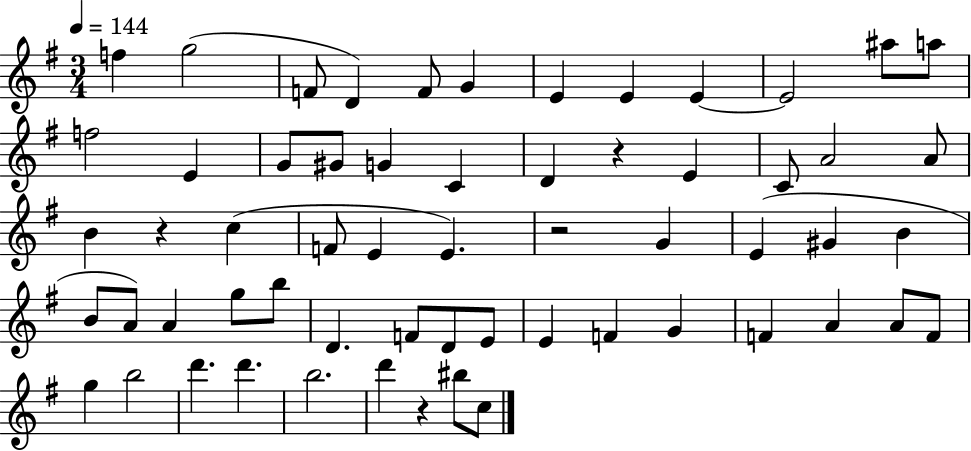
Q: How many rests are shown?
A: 4